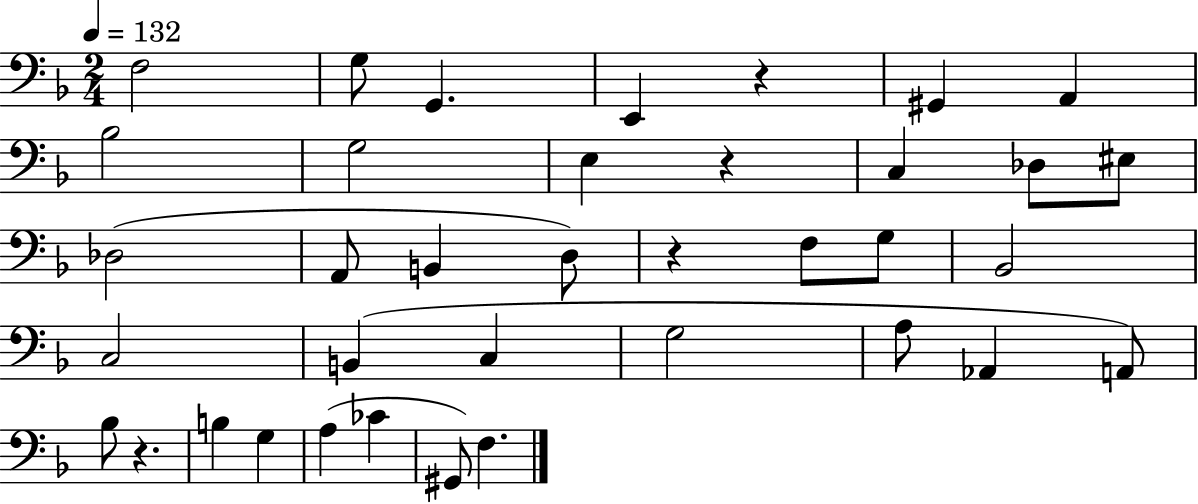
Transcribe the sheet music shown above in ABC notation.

X:1
T:
M:2/4
L:1/8
Q:1/4=132
K:F clef=bass
F,4 | G, G,,3 | E,,2 z2 | ^G,,2 A,,2 |
B,4 | G,4 | E,2 z2 | C,2 _D, ^E, |
(_D,4 | A,, =B,,2 D,) | z2 F, G, | B,,4 |
C,4 | (=B,,2 C,2 | G,4 | A, _A,,2 =A,,) |
B, z3 | =B,2 G,2 | (A,2 _C2 | ^G,,) F,3 |]